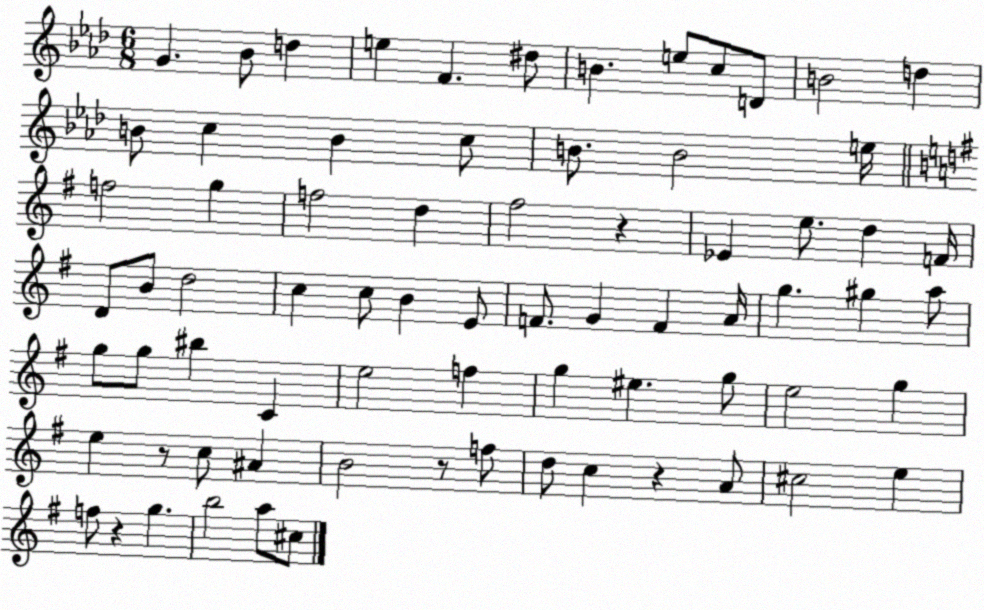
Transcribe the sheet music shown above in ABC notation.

X:1
T:
M:6/8
L:1/8
K:Ab
G3 B =d2 | =e2 F3 ^d | =B3 =e c =D | =B4 =d2 |
=B c2 =B2 c | =B3/2 =B4 =e/2 ||
K:G
=f4 g2 | =f4 d2 | f4 z2 | _E2 =e3/2 d2 =F/2 |
D B d4 | c2 c B2 E | =F3/2 G2 =F2 A/2 | g3 ^g2 a |
g g ^b2 C2 | e4 =f2 | g2 ^e3 g | e4 g2 |
e2 z c ^A2 | B4 z =f | d c2 z2 A | ^c4 e2 |
=f z2 g3 | b4 a ^c |]